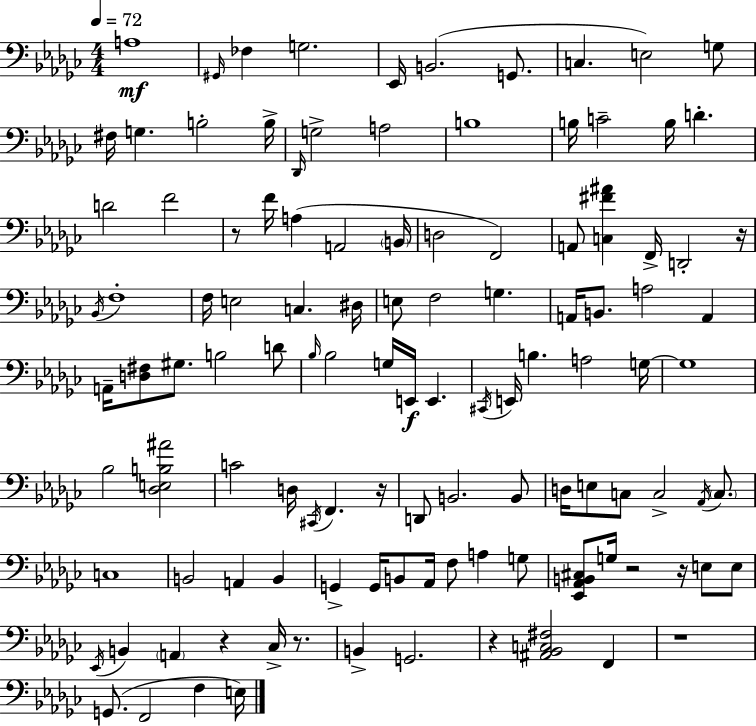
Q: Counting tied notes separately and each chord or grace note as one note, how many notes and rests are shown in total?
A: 114